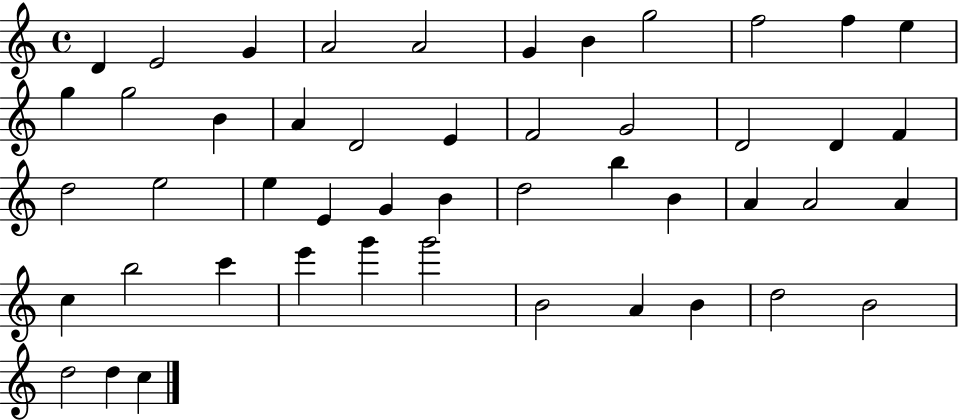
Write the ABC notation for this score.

X:1
T:
M:C
L:1/8
K:C
D2 E4 G2 | A4 A4 | G2 B2 g4 | f4 f2 e2 |
g2 g4 B2 | A2 D4 E2 | F4 G4 | D4 D2 F2 |
d4 e4 | e2 E2 G2 B2 | d4 b2 B2 | A2 A4 A2 |
c2 b4 c'2 | e'2 g'2 g'4 | B4 A2 B2 | d4 B4 |
d4 d2 c2 |]